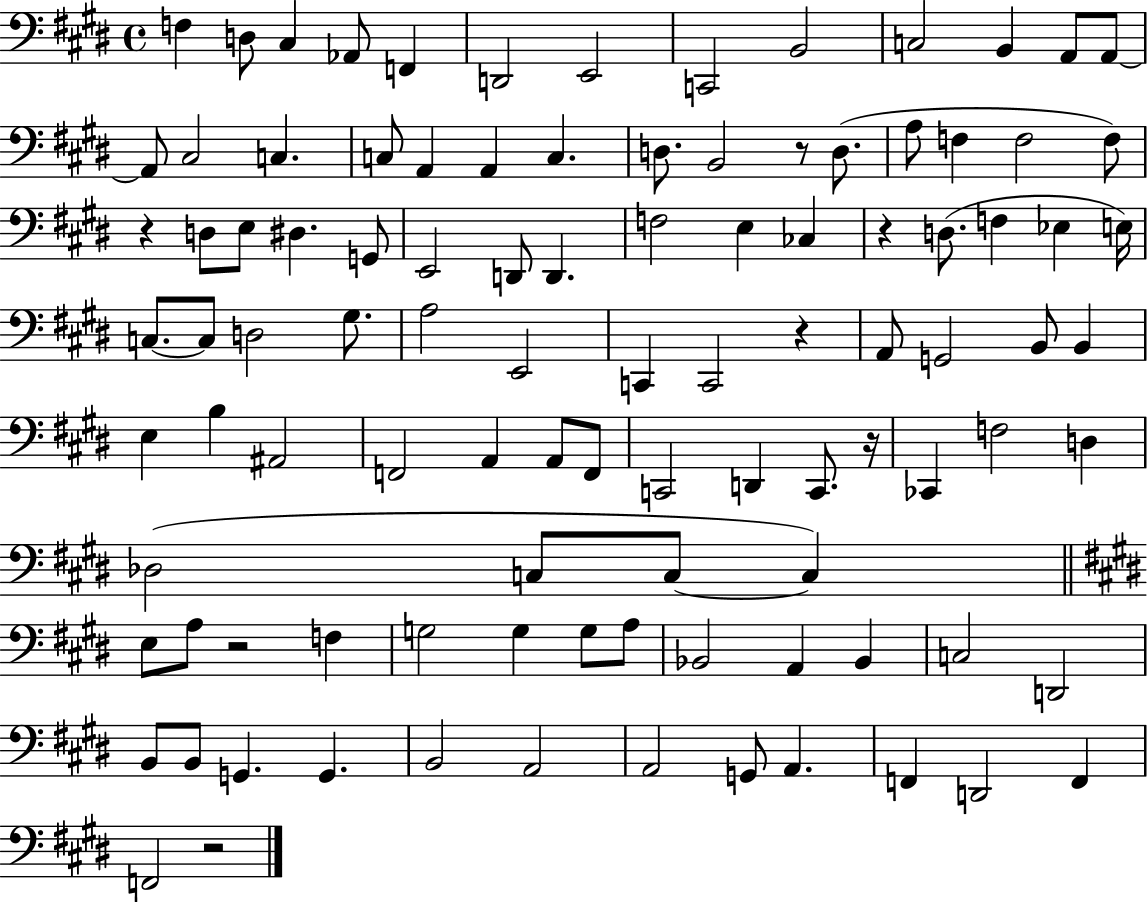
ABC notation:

X:1
T:
M:C
L:1/8
K:E clef=bass
=F,2 =D, C,2 _A,, =F,,2 | =D,,4 E,,4 | =C,,4 B,,4 | =C,4 B,,2 A,, A,,- |
A,, C,4 =C,3 | =C, A,,2 A,,2 =C,3 | =D,3/2 B,,4 z (=D,3/2 | A, =F,2 =F,4 =F,) |
z2 =D, E, ^D,3 =G,, | E,,4 =D,, =D,,3 | =F,4 E,2 _C,2 | z2 (=D,3/2 =F,2 _E,2 =E,/2) |
=C,3/2- =C, =D,4 G,3/2 | A,4 E,,4 | =C,,2 =C,,4 z2 | A,, =G,,4 B,, B,,2 |
E,2 B,2 ^A,,4 | =F,,4 A,,2 A,, =F,, | =C,,4 =D,,2 =C,,3/2 z/2 | _C,,2 =F,4 =D,2 |
(_D,4 =C, =C,- =C,2) ||
K:E clef=bass
E, A, z4 =F,2 | =G,4 =G,2 =G, A, | _B,,4 A,,2 _B,,2 | =C,4 =D,,4 |
B,, B,, =G,,3 =G,,3 | B,,4 A,,4 | A,,4 =G,, A,,3 | =F,,2 =D,,4 =F,,2 |
=F,,4 z4 |]